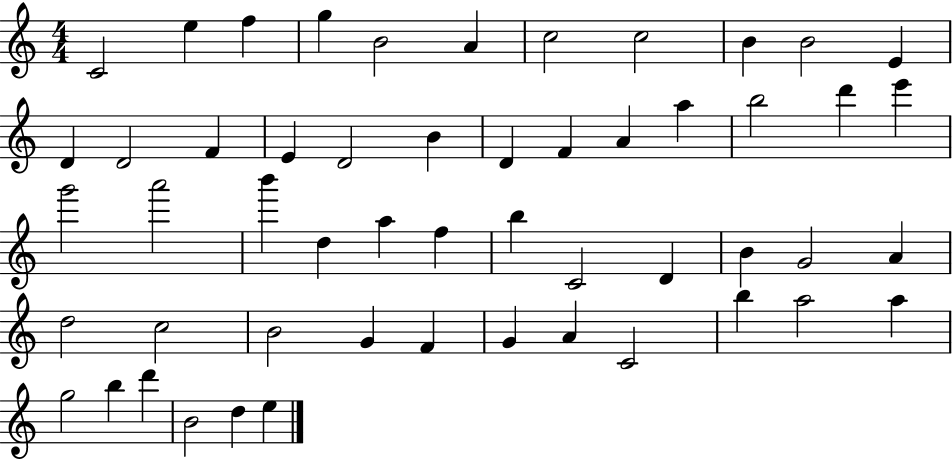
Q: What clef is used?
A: treble